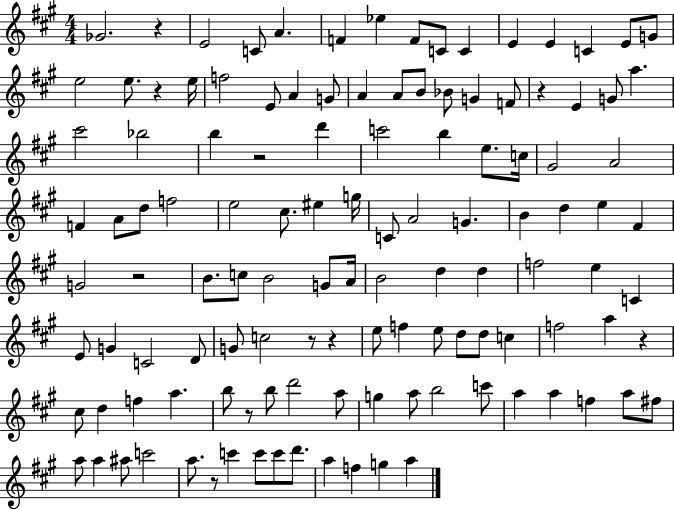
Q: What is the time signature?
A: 4/4